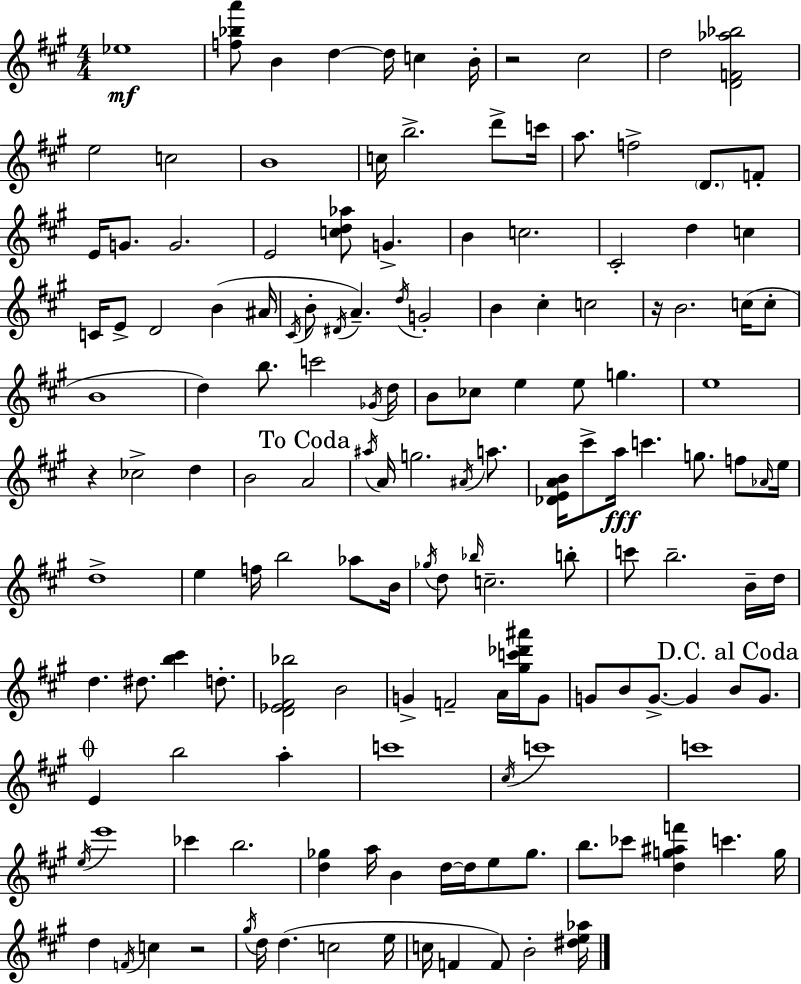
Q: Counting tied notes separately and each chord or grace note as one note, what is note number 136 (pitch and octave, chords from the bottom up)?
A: C5